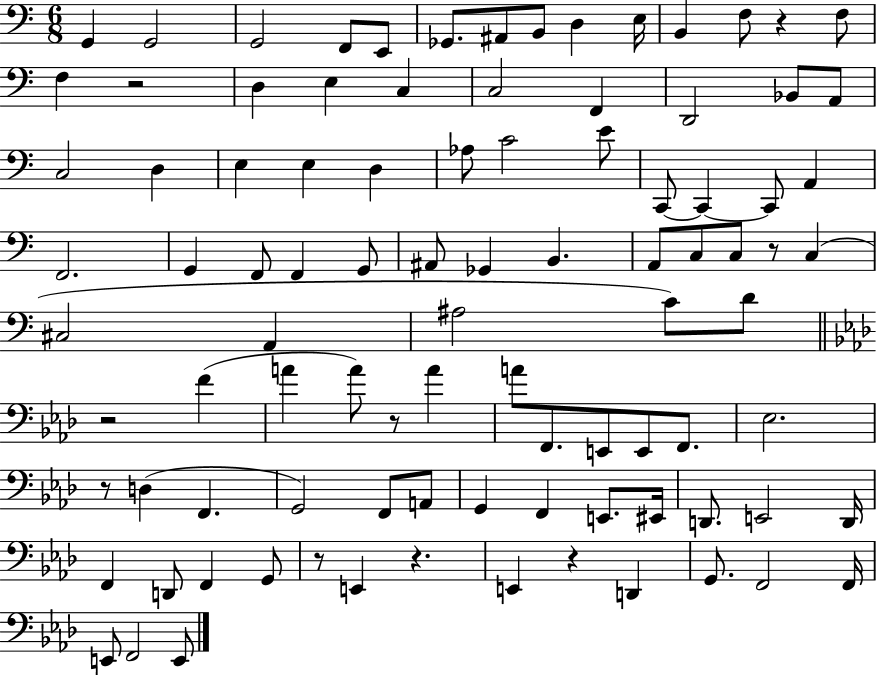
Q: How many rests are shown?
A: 9